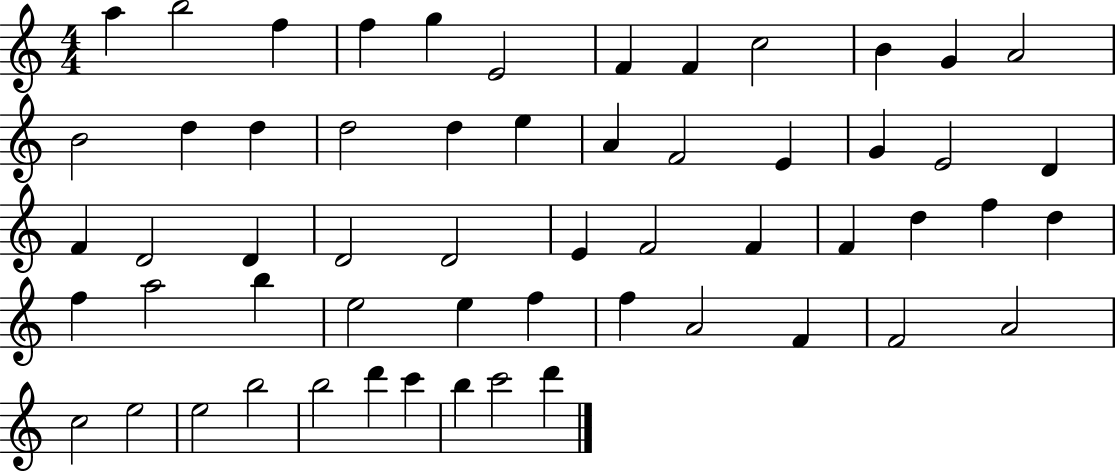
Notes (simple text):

A5/q B5/h F5/q F5/q G5/q E4/h F4/q F4/q C5/h B4/q G4/q A4/h B4/h D5/q D5/q D5/h D5/q E5/q A4/q F4/h E4/q G4/q E4/h D4/q F4/q D4/h D4/q D4/h D4/h E4/q F4/h F4/q F4/q D5/q F5/q D5/q F5/q A5/h B5/q E5/h E5/q F5/q F5/q A4/h F4/q F4/h A4/h C5/h E5/h E5/h B5/h B5/h D6/q C6/q B5/q C6/h D6/q